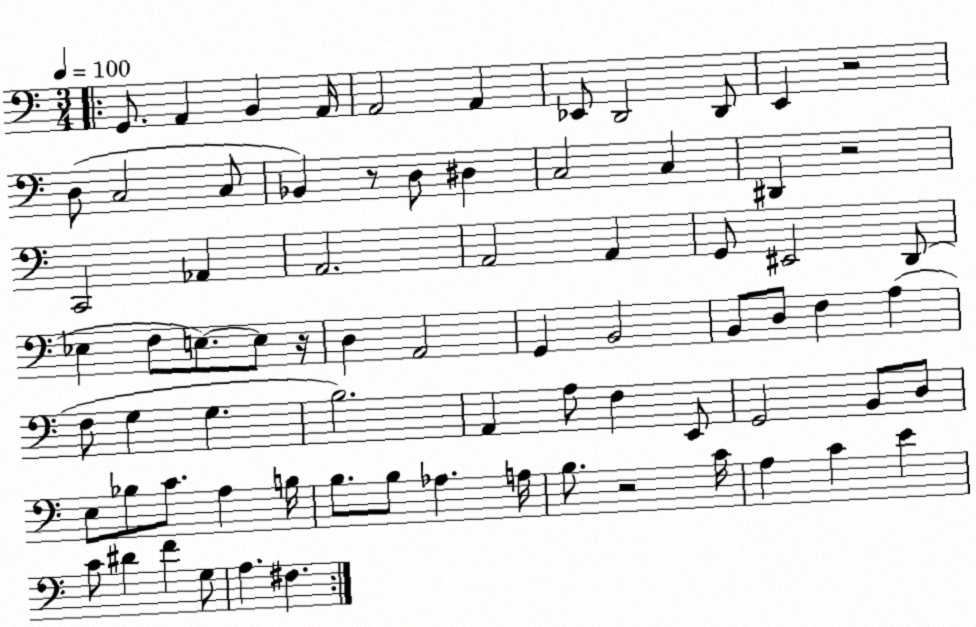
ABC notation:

X:1
T:
M:3/4
L:1/8
Q:1/4=100
K:C clef=bass
|: G,,3/2 A,,2 B,,2 A,,/2 | A,,4 A,,2 | _E,, D,,4 D,, | E,,2 z4 |
(D, C,4 C, | _B,,2) z D, ^D,2 | C,4 C,2 | ^D,,2 z4 |
C,,4 _A,,2 | A,,6 | A,,4 A,,2 | G,, ^E,,4 (D,, |
_E,2 F, =E,3/2-) =E, z/2 | D,2 A,,4 | G,,2 B,,4 | B,, D, F,2 (A,2 |
F, G,2 G,3 | B,6) | A,,2 A, F,2 E,, | G,,4 B,, D, |
E, _B, C3/2 A,2 =B,/2 | B,3/2 B, _A,3 =A,/2 | B,3/2 z4 C/2 | A,2 C2 E2 |
C ^D2 F2 G, | A,3 ^F,3 :|